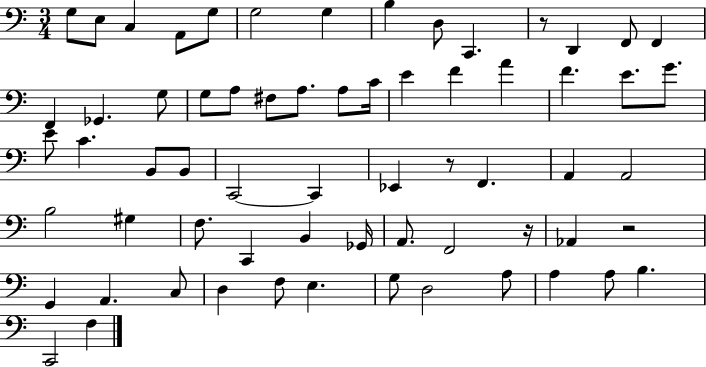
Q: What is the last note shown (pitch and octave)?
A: F3